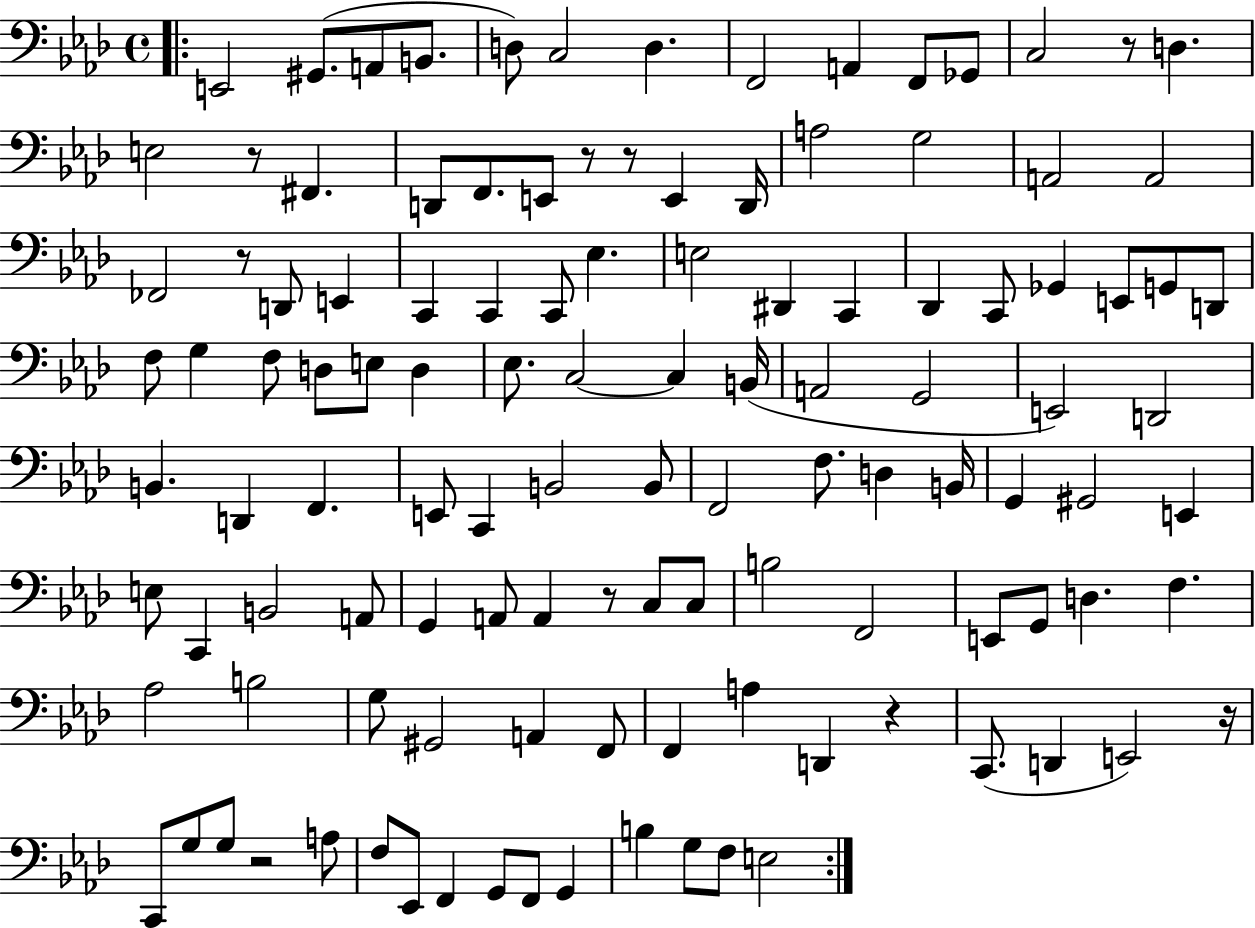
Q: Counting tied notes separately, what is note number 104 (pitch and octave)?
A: F2